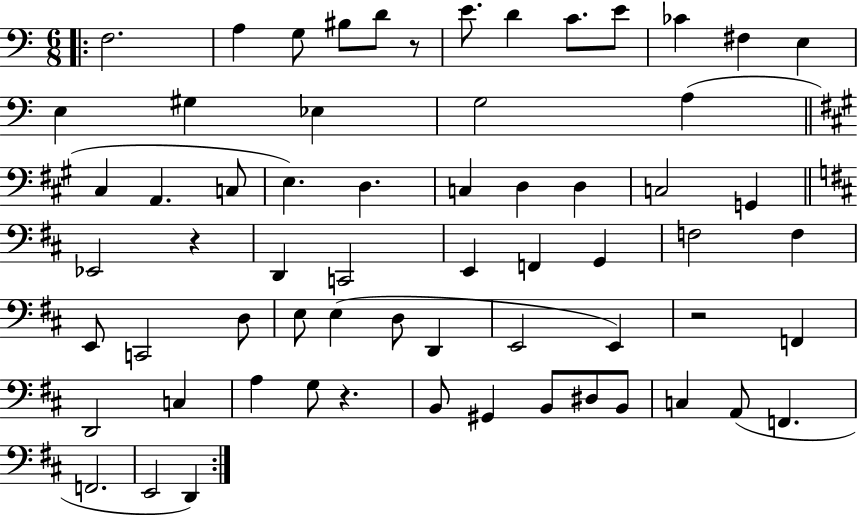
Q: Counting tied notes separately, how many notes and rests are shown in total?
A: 64